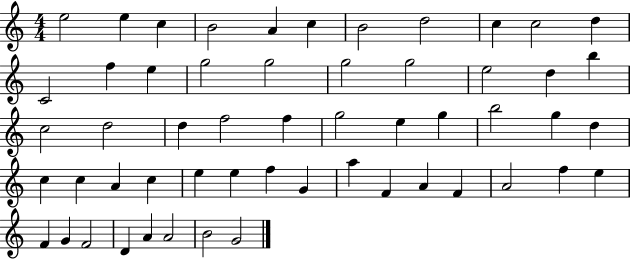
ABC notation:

X:1
T:
M:4/4
L:1/8
K:C
e4 e2 c2 | B4 A2 c2 | B4 d4 | c2 c4 d2 |
C4 f2 e2 | g4 g4 | g4 g4 | e4 d2 b2 |
c4 d4 | d2 f4 f2 | g4 e2 g2 | b4 g2 d2 |
c2 c2 A2 c2 | e2 e2 f2 G2 | a2 F2 A2 F2 | A4 f2 e2 |
F2 G2 F4 | D2 A2 A4 | B4 G4 |]